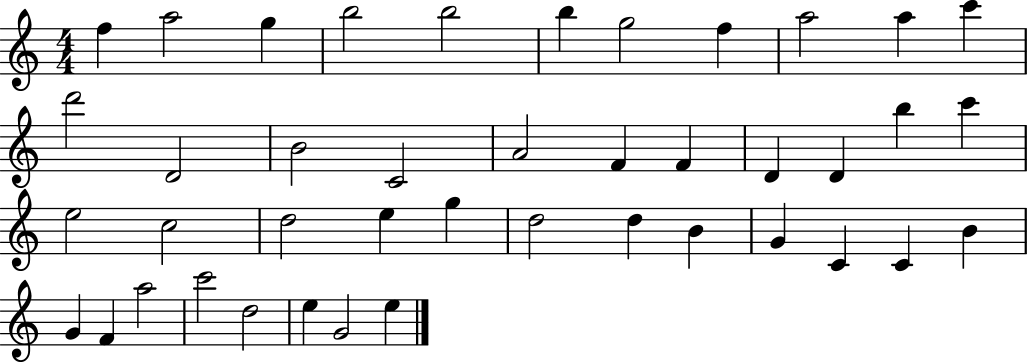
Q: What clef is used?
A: treble